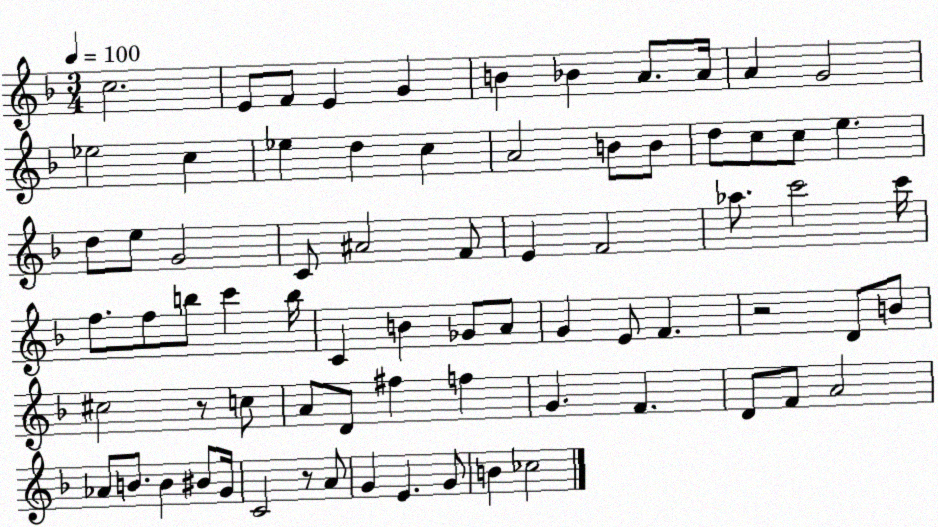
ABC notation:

X:1
T:
M:3/4
L:1/8
Q:1/4=100
K:F
c6 | E F E2 G2 | =B2 _B2 A3/2 A/2 | A2 G4 |
_e4 c2 | _e2 d2 c2 | A4 =B =B | d c c e3 |
d e G4 | C ^A4 F | E2 F4 | _a3/2 c'4 c'/2 |
f3/2 f =b c'2 =b/2 | C2 =B2 _G A | G2 E F3 | z4 D =B |
^c4 z =c | A D ^f2 =f2 | G3 F3 | D F A4 |
_A =B3/2 =B2 ^B G/2 | C4 z A | G2 E3 G | =B2 _c4 |]